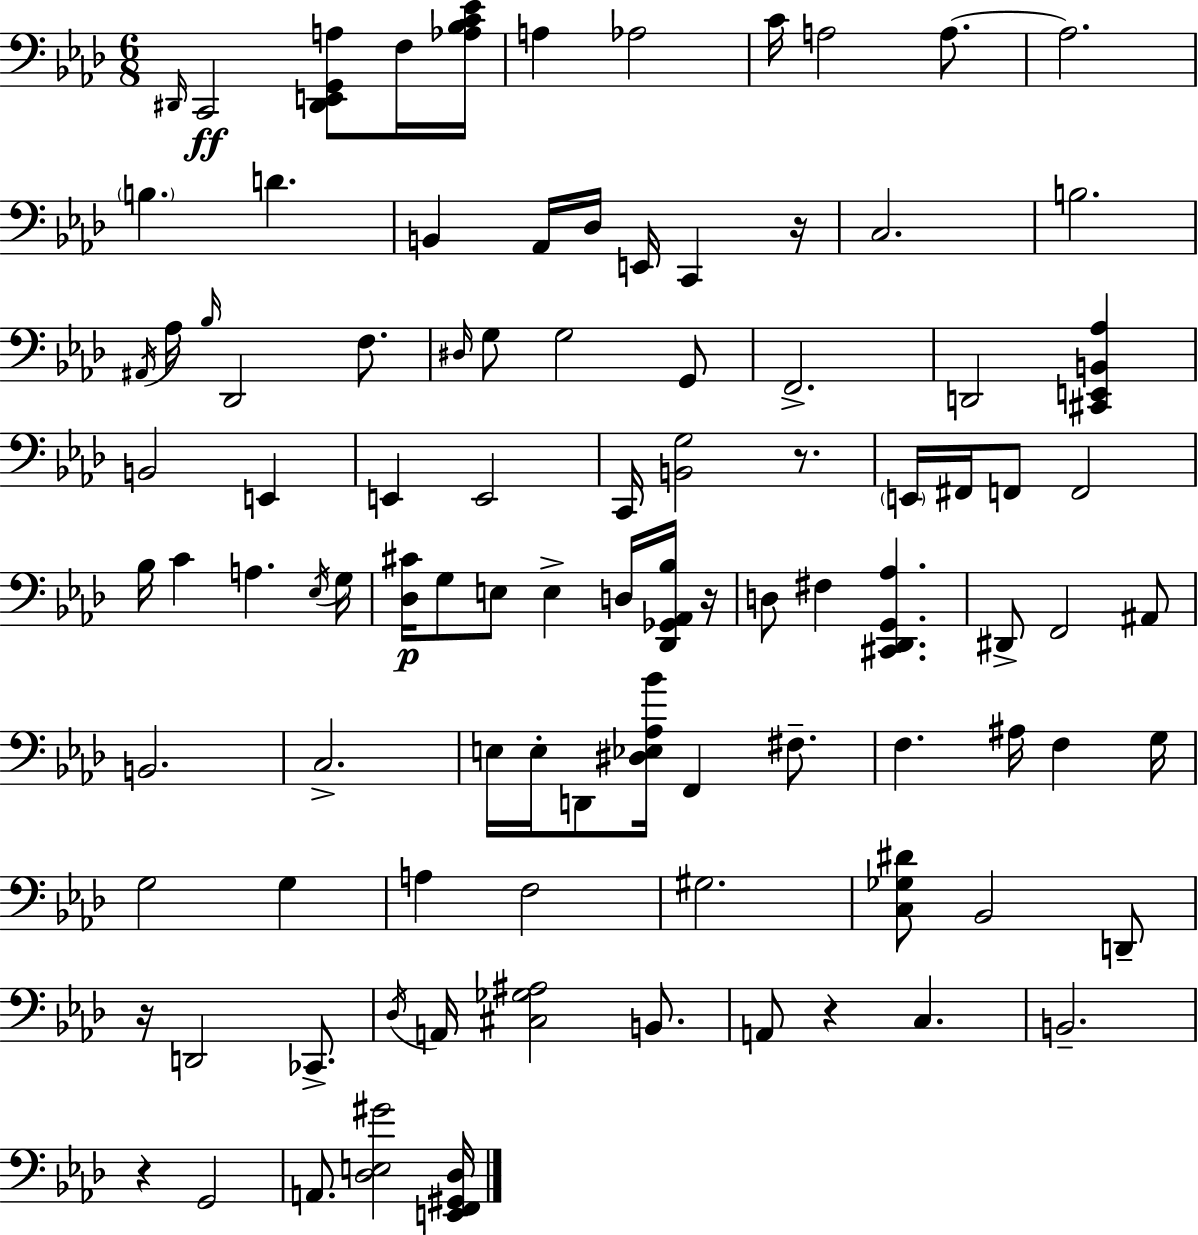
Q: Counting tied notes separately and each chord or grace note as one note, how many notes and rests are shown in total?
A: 98